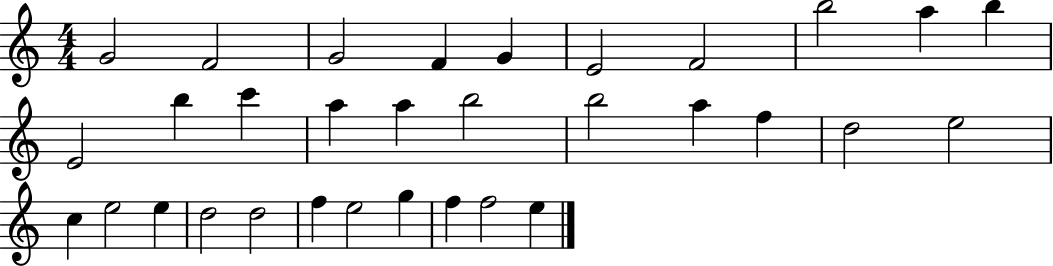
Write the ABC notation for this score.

X:1
T:
M:4/4
L:1/8
K:C
G4 F4 | G4 F2 G2 | E4 F4 | b4 a2 b2 |
E4 b2 c'2 | a2 a2 b4 | b4 a2 f2 | d4 e4 |
c2 e4 e2 | d4 d4 | f2 e4 g2 | f2 f4 e2 |]